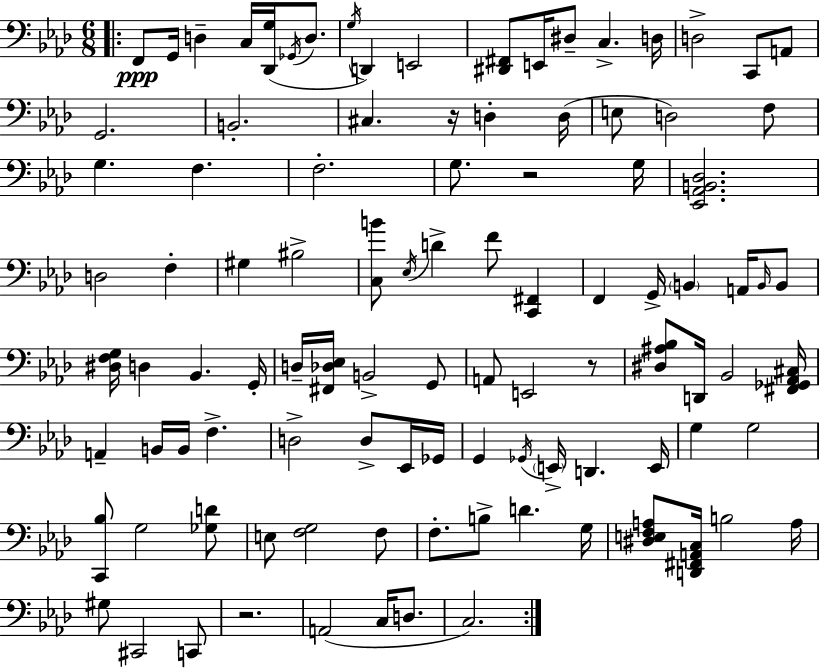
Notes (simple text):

F2/e G2/s D3/q C3/s [Db2,G3]/s {Gb2/s} D3/e. {G3/s} D2/q E2/h [D#2,F#2]/e E2/s D#3/e C3/q. D3/s D3/h C2/e A2/e G2/h. B2/h. C#3/q. R/s D3/q D3/s E3/e D3/h F3/e G3/q. F3/q. F3/h. G3/e. R/h G3/s [Eb2,Ab2,B2,Db3]/h. D3/h F3/q G#3/q B#3/h [C3,B4]/e {Eb3/s} D4/q F4/e [C2,F#2]/q F2/q G2/s B2/q A2/s {B2/s} B2/e [D#3,F3,G3]/s D3/q Bb2/q. G2/s D3/s [F#2,Db3,Eb3]/s B2/h G2/e A2/e E2/h R/e [D#3,A#3,Bb3]/e D2/s Bb2/h [F#2,Gb2,Ab2,C#3]/s A2/q B2/s B2/s F3/q. D3/h D3/e Eb2/s Gb2/s G2/q {Gb2/s} E2/s D2/q. E2/s G3/q G3/h [C2,Bb3]/e G3/h [Gb3,D4]/e E3/e [F3,G3]/h F3/e F3/e. B3/e D4/q. G3/s [D#3,E3,F3,A3]/e [D2,F#2,A2,C3]/s B3/h A3/s G#3/e C#2/h C2/e R/h. A2/h C3/s D3/e. C3/h.